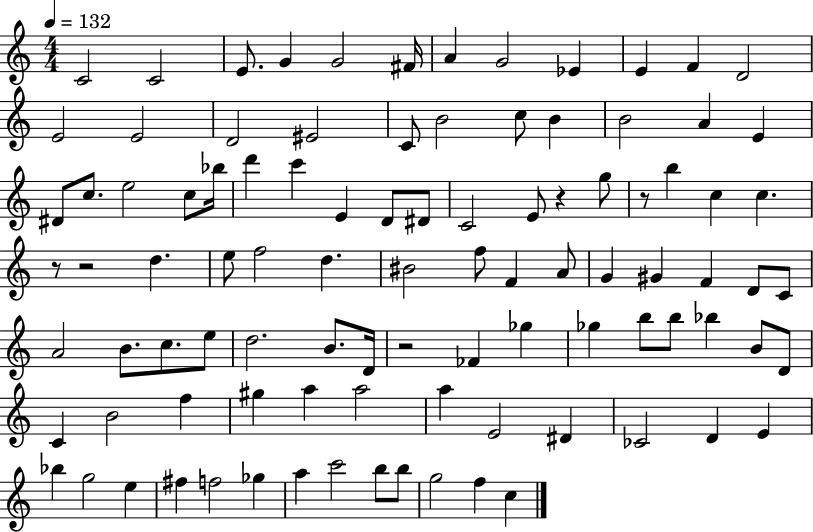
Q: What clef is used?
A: treble